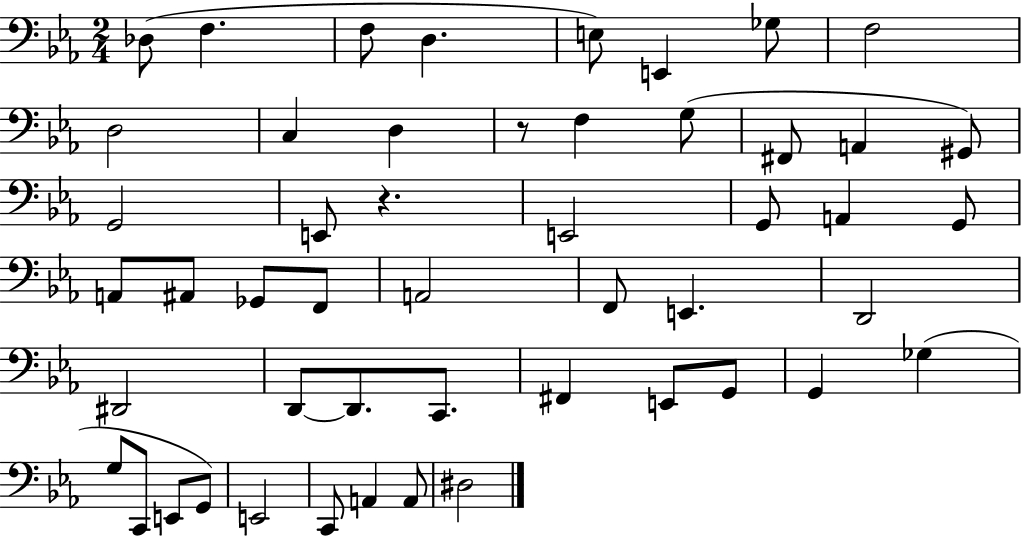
{
  \clef bass
  \numericTimeSignature
  \time 2/4
  \key ees \major
  des8( f4. | f8 d4. | e8) e,4 ges8 | f2 | \break d2 | c4 d4 | r8 f4 g8( | fis,8 a,4 gis,8) | \break g,2 | e,8 r4. | e,2 | g,8 a,4 g,8 | \break a,8 ais,8 ges,8 f,8 | a,2 | f,8 e,4. | d,2 | \break dis,2 | d,8~ d,8. c,8. | fis,4 e,8 g,8 | g,4 ges4( | \break g8 c,8 e,8 g,8) | e,2 | c,8 a,4 a,8 | dis2 | \break \bar "|."
}